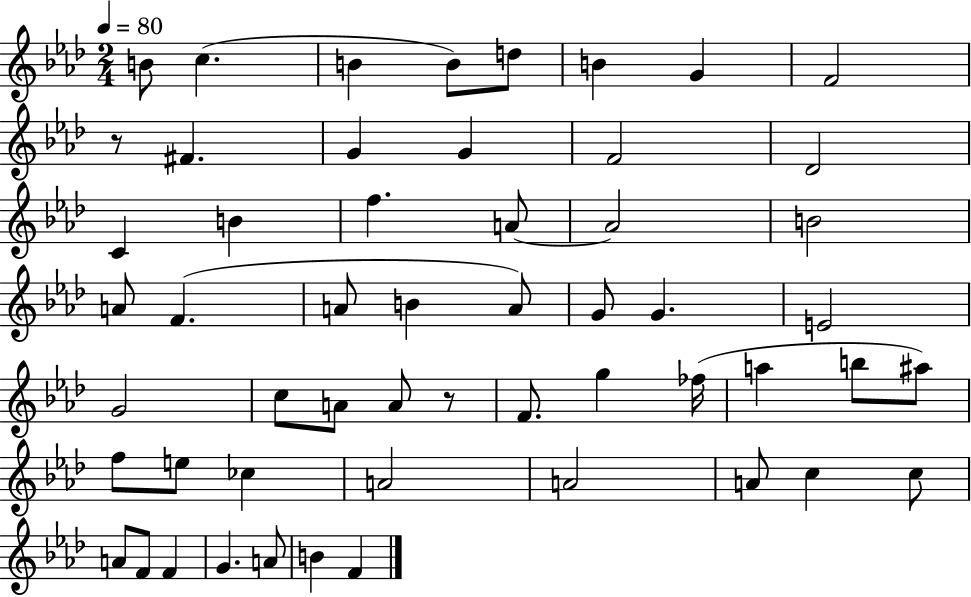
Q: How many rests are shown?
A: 2